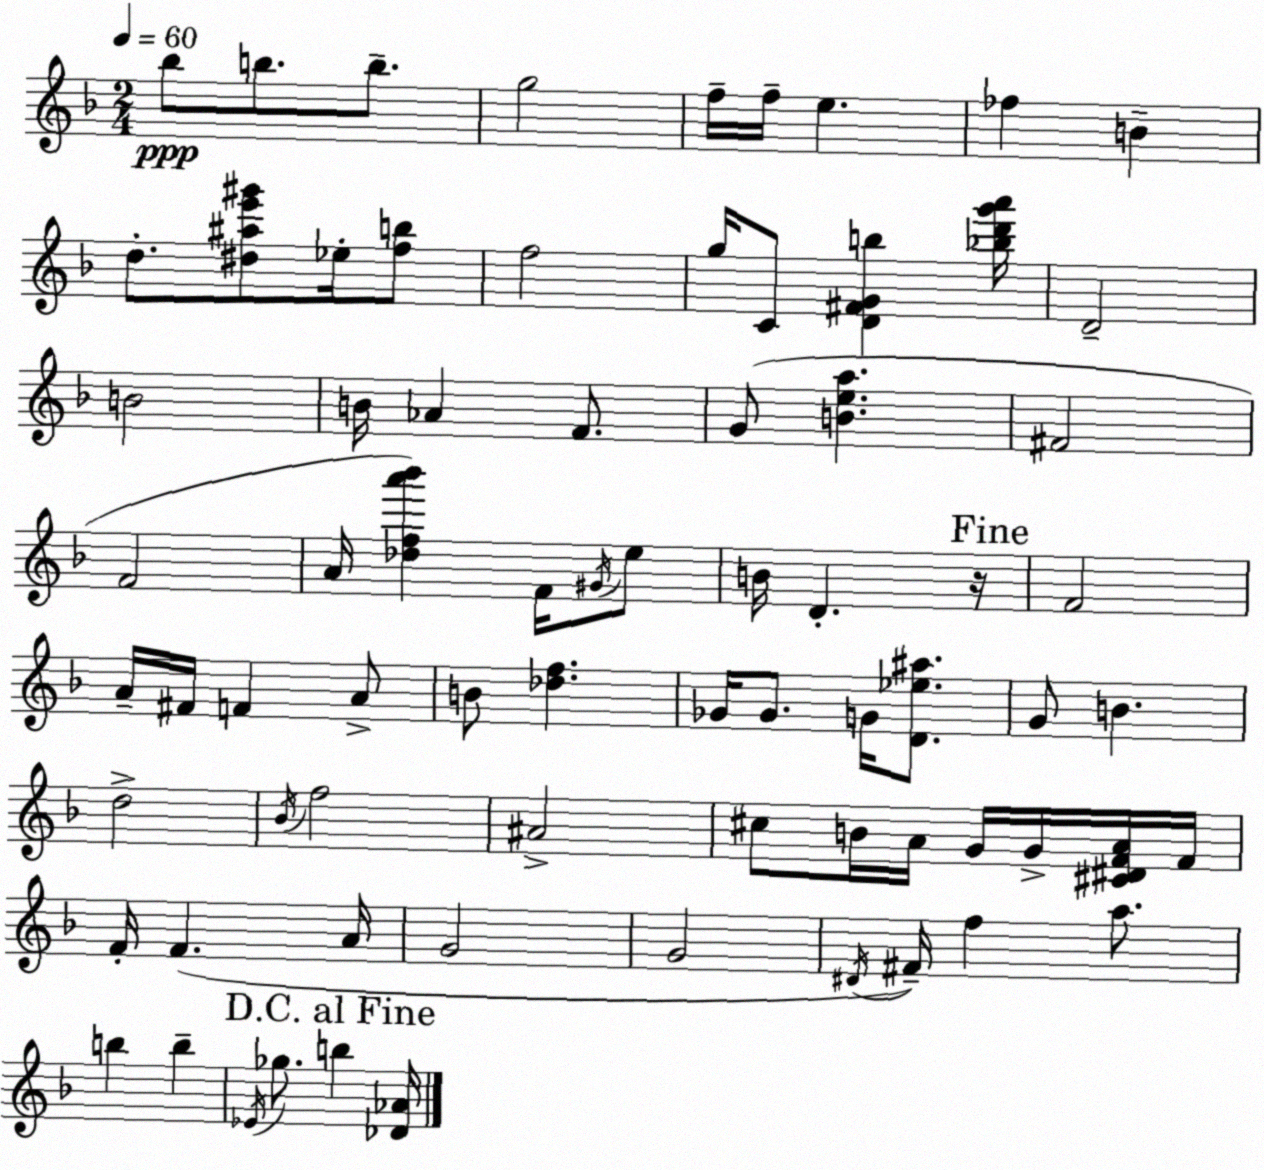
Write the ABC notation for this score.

X:1
T:
M:2/4
L:1/8
Q:1/4=60
K:F
!ppp!b =b3/2 !tenuto!=b3/2 | g4 | !tenuto!f/2 !tenuto!f/2 e3 | _f2 !tenuto!=B2 |
.d3/2 [^d^ae'^g'] ._e/2 [f=b] | f4 | g/2 C [D^FG=b]2 [_bd'g'a']/2 | !tenuto!D4 |
=B4 | =B/2 _A2 F3/2 | (G [=Bea]3 | ^F4 |
F4 | A/2 [_dfa'b']2) F/2 {/^G/2} e | =B/2 .D3 z/2 "^Fine"| F4 |
!tenuto!A/2 ^F/2 =F2 !accent!A | =B [_df]3 | _G/2 _G3/2 =G/2 [D_e^a]3/2 | G =B3 |
!accent!d4 | {/B/2} f4 | !accent!^A4 | ^c =B/2 A/2 G/2 !accent!G/2 [^C^DFA]/2 F/2 |
.F/2 (F3 A/2 | G4 | G4 | {/^D/2} !tenuto!^F/2) =f2 a3/2 |
=b2 !tenuto!=b2 | {/_E/2} _g3/2 =b2 [_D_A]/2 "^D.C. al Fine"|]